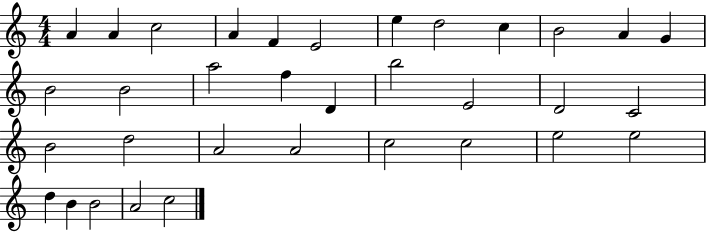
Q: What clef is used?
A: treble